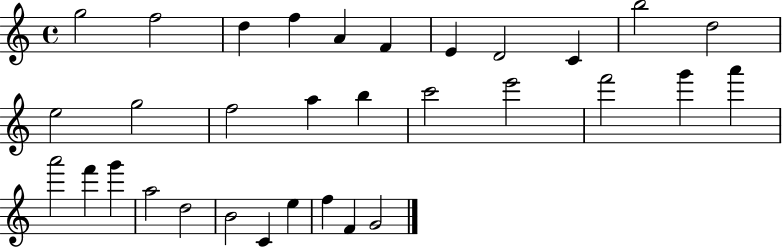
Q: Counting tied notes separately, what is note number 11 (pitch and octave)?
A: D5